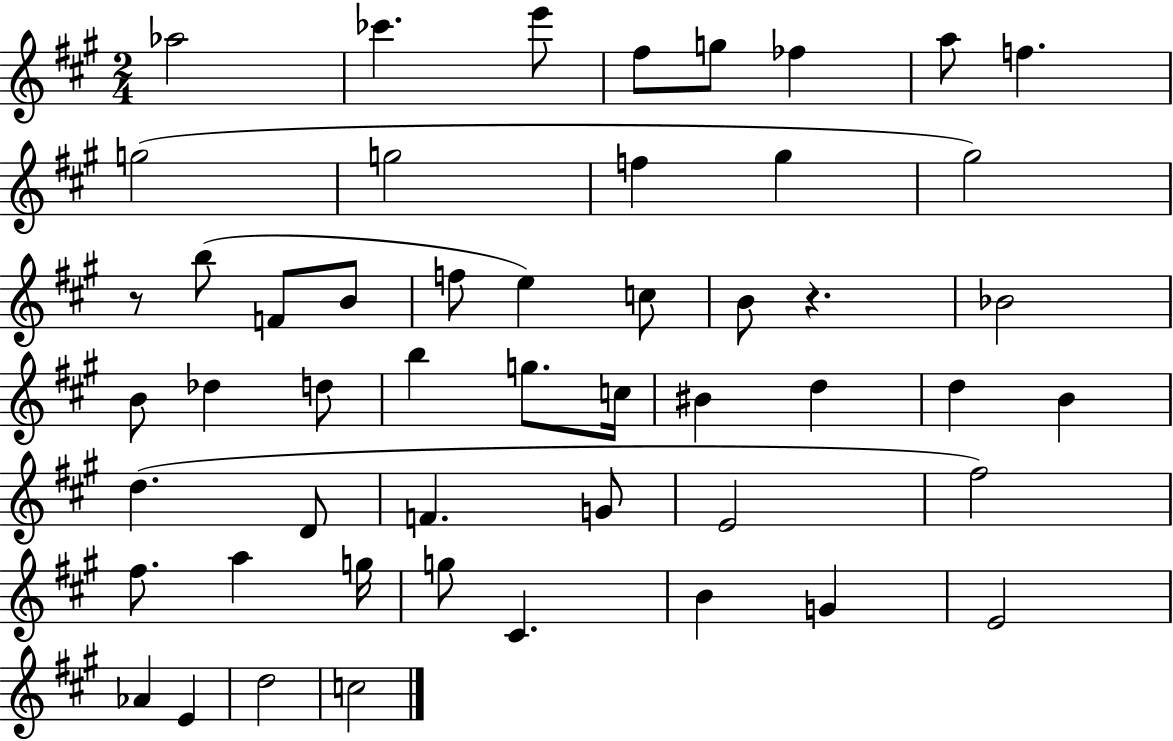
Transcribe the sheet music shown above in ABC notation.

X:1
T:
M:2/4
L:1/8
K:A
_a4 | _c'3 e' | f =g _f2 | a =f3 |
(=g4 | =g4 | =f2 g2 | g4) |
z (b =F B | =f e2) =c | B z3 | _B4 |
B _d2 =d | b2 =g3/2 =c/2 | ^B2 d2 | d2 B2 |
(d3 D | =F3 =G | E4 | f4) |
f3/2 a2 =g/2 | =g C3 | B2 =G2 | E4 |
_A2 E2 | d4 | =c4 |]